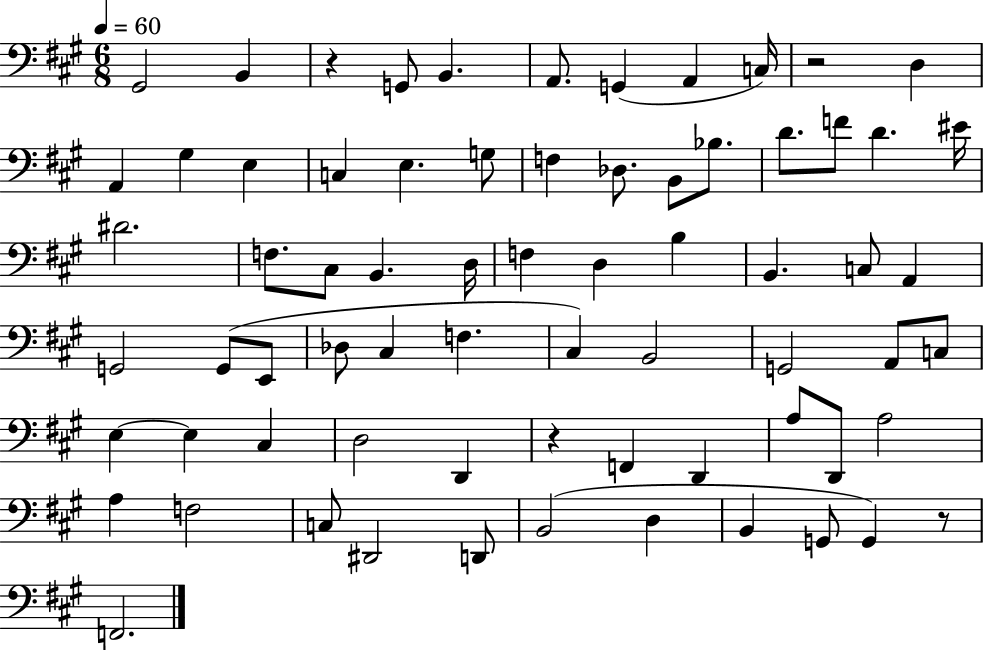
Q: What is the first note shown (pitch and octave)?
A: G#2